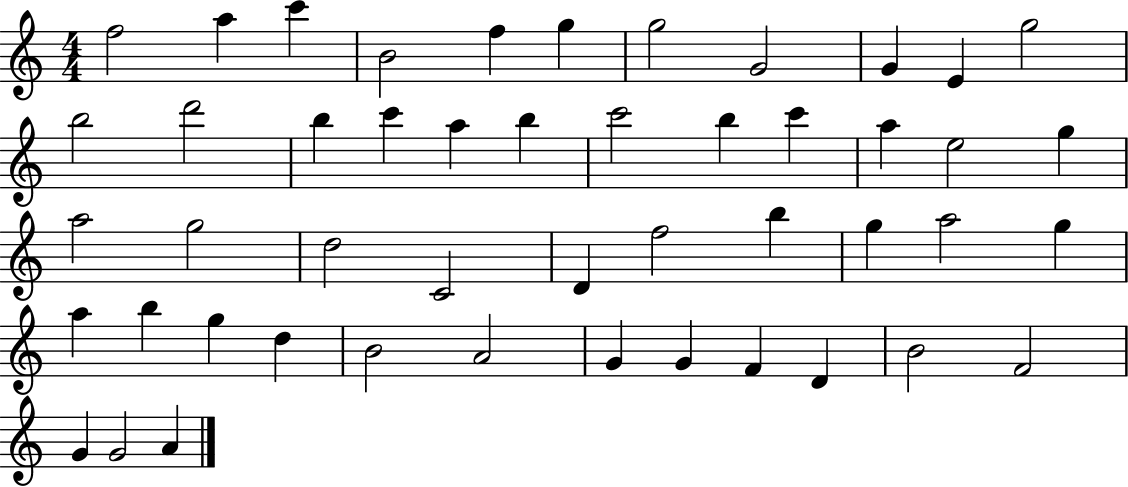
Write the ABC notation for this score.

X:1
T:
M:4/4
L:1/8
K:C
f4 a2 c'2 | B4 f2 g2 | g4 G4 | G2 E2 g4 |
b4 d'4 | b2 c'2 a2 b2 | c'4 b2 c'2 | a2 e4 g2 |
a4 g4 | d4 C4 | D2 f4 b2 | g2 a4 g2 |
a2 b2 g2 d2 | B4 A4 | G2 G2 F2 D2 | B4 F4 |
G2 G4 A2 |]